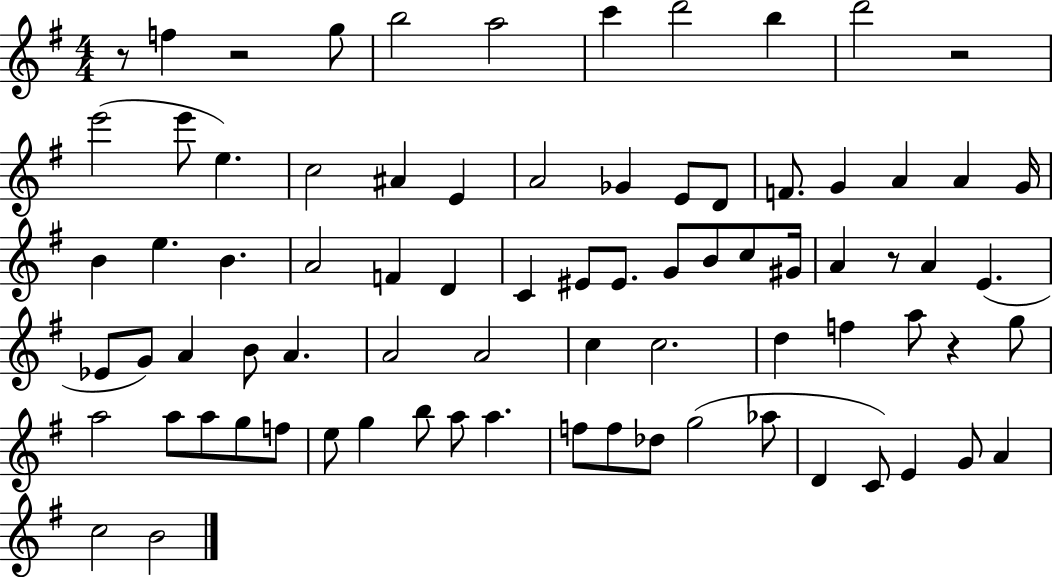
R/e F5/q R/h G5/e B5/h A5/h C6/q D6/h B5/q D6/h R/h E6/h E6/e E5/q. C5/h A#4/q E4/q A4/h Gb4/q E4/e D4/e F4/e. G4/q A4/q A4/q G4/s B4/q E5/q. B4/q. A4/h F4/q D4/q C4/q E#4/e E#4/e. G4/e B4/e C5/e G#4/s A4/q R/e A4/q E4/q. Eb4/e G4/e A4/q B4/e A4/q. A4/h A4/h C5/q C5/h. D5/q F5/q A5/e R/q G5/e A5/h A5/e A5/e G5/e F5/e E5/e G5/q B5/e A5/e A5/q. F5/e F5/e Db5/e G5/h Ab5/e D4/q C4/e E4/q G4/e A4/q C5/h B4/h